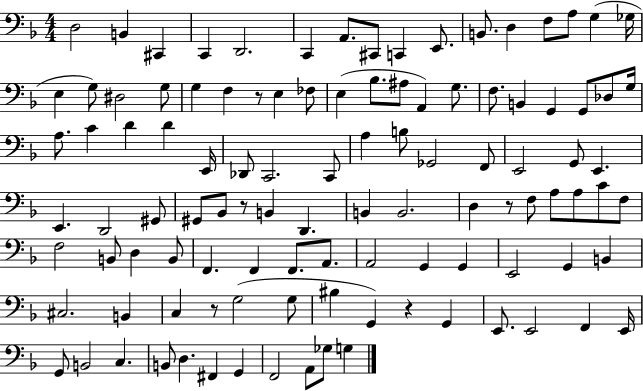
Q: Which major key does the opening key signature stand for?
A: F major